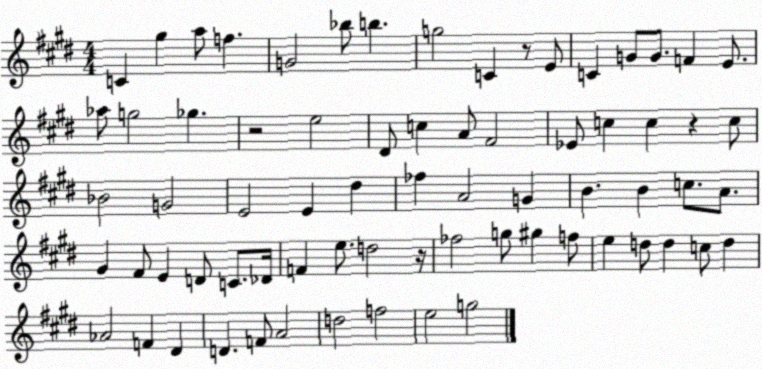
X:1
T:
M:4/4
L:1/8
K:E
=C2 g2 a =f3 | =G4 _b =b3 | =g4 =C2 z E | =C2 =G =G3/2 =F2 E3/2 |
_a =g4 _g3 | z4 e4 | D =c2 A F4 | _E =c2 =c2 z2 =c |
_B4 =G4 | E4 E2 d2 | _f2 A4 =G2 | B3 B2 =c3/2 A3/2 |
G2 F E2 =D =C3/2 _D/2 | =F2 e3/2 =d4 z/2 | _f4 =g ^g2 =f | e2 =d =d2 =c =d2 |
_A4 =F2 D2 | =D3 =F A4 | =d4 =f4 | e4 =g4 |]